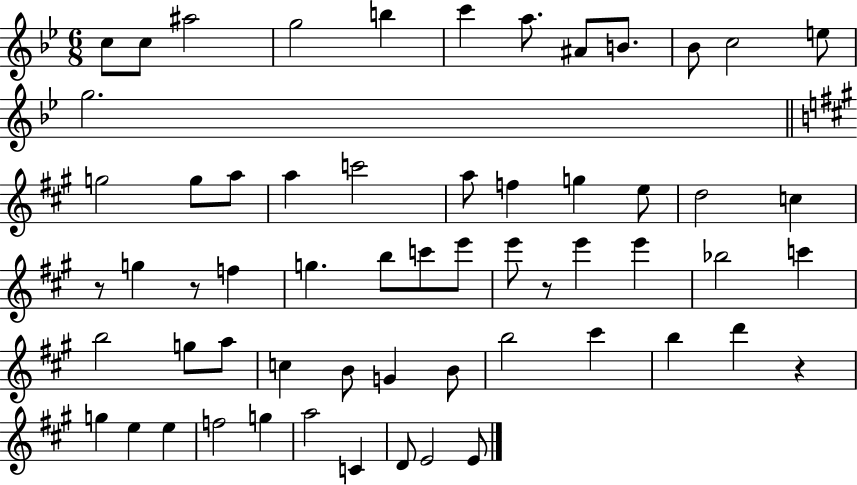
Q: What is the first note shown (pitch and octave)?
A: C5